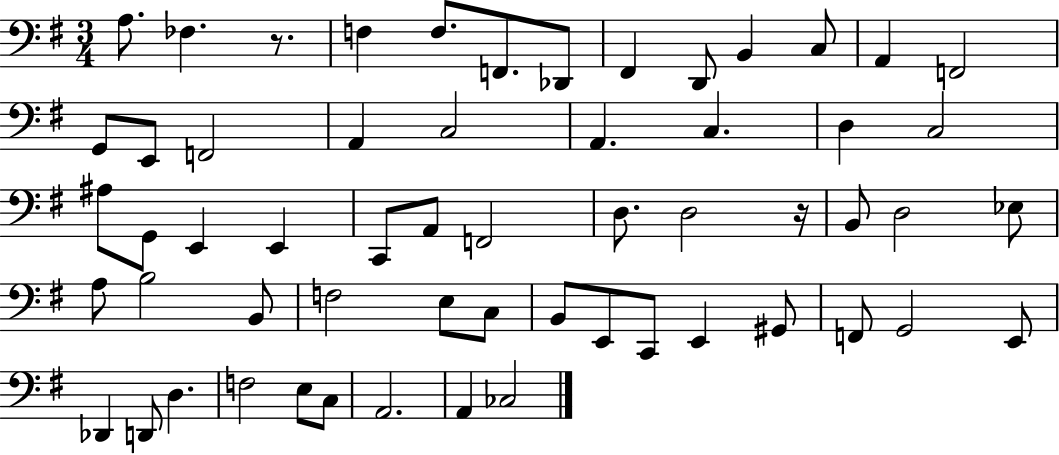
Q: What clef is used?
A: bass